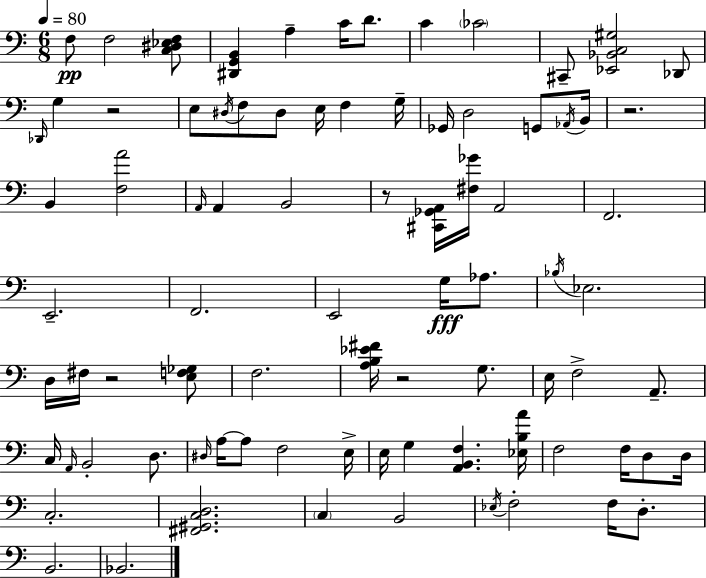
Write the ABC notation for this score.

X:1
T:
M:6/8
L:1/8
Q:1/4=80
K:Am clef=bass
!pp!F, F,4 [C,^D,_E,F,] | [^D,,G,,B,,]2 !tenuto!A,2 C/2 =D3/2 | C2 _C4 | !tenuto!^C,, [_E,,_B,,=C,^G,]4 _D,, |
{_D,,/2} G,2 z4 | E, {/^D,/2} F, ^D, E,/2 F,2 !tenuto!G,/2 | _G,,/2 D,4 =G,, {/_A,,/2} B,,/2 | z6 |
B,,2 [F,A]4 | {A,,/2} A,,2 B,,4 | z [^C,,_G,,A,,]/2 [^F,_G]/2 A,,4 | F,,6 |
!tenuto!E,,6 | F,,6 | E,,4 !fff!G,/2 _A,3/2 | {/_B,/2} _E,6 |
D,/2 ^F,/2 z4 [E,=F,_G,] | F,6 | [A,B,_E^F]/2 z4 G,3/2 | E,/2 !accent!F,4 !tenuto!A,,3/2 |
C,/2 {A,,/2} .B,,4 D,3/2 | {^D,/2} A,/2- A, F,4 !accent!E,/2 | E,/2 G,2 [A,,B,,F,]3 [_E,B,A]/2 | F,4 F,/2 D, D,/2 |
.C,6 | [^F,,^G,,C,D,]6 | C,2 B,,4 | {/_E,/2} .F,4 F,/2 .D,3/2 |
B,,6 | _B,,6 |]